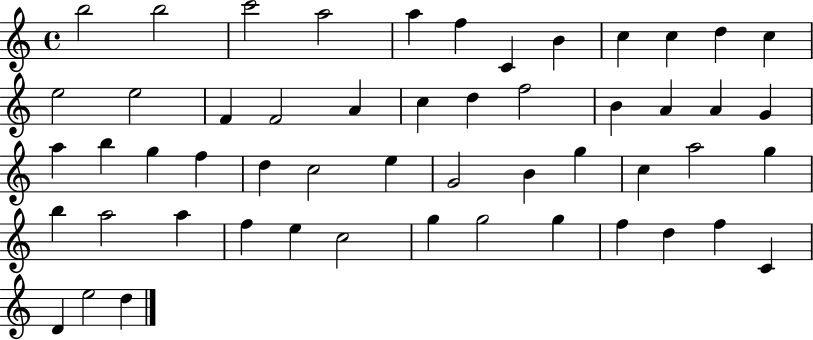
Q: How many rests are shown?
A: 0